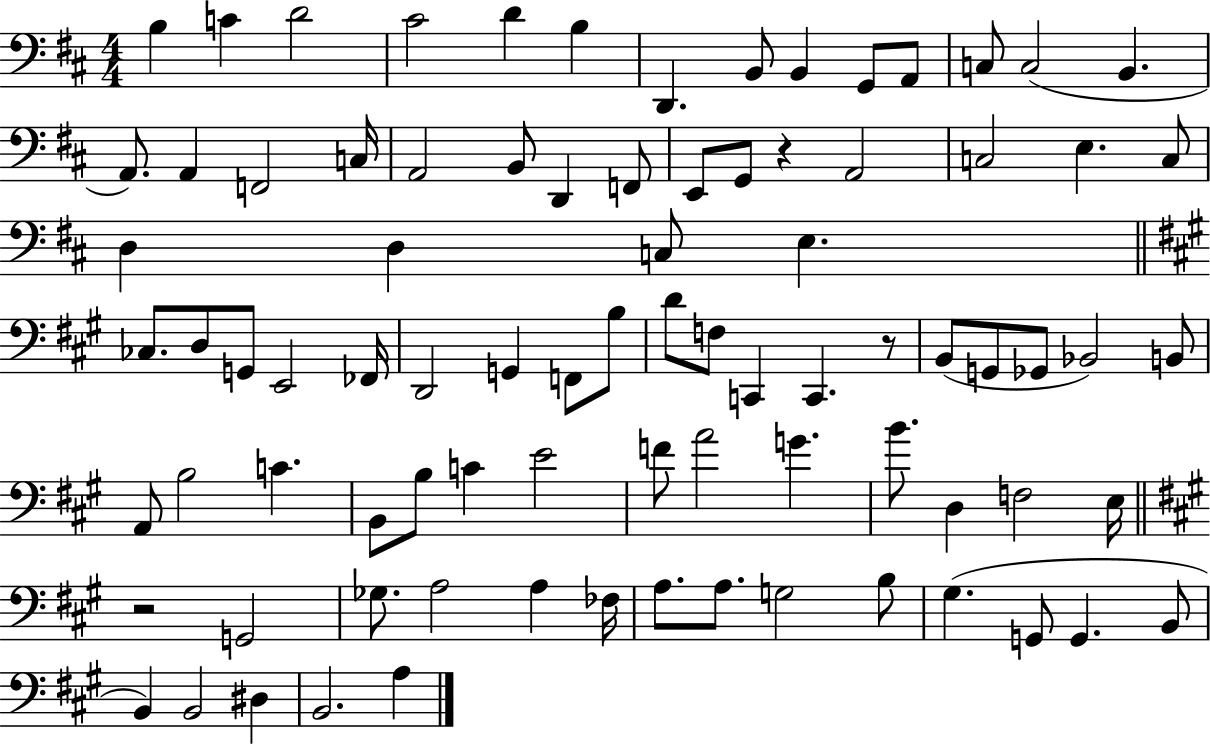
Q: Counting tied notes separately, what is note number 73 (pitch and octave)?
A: B3